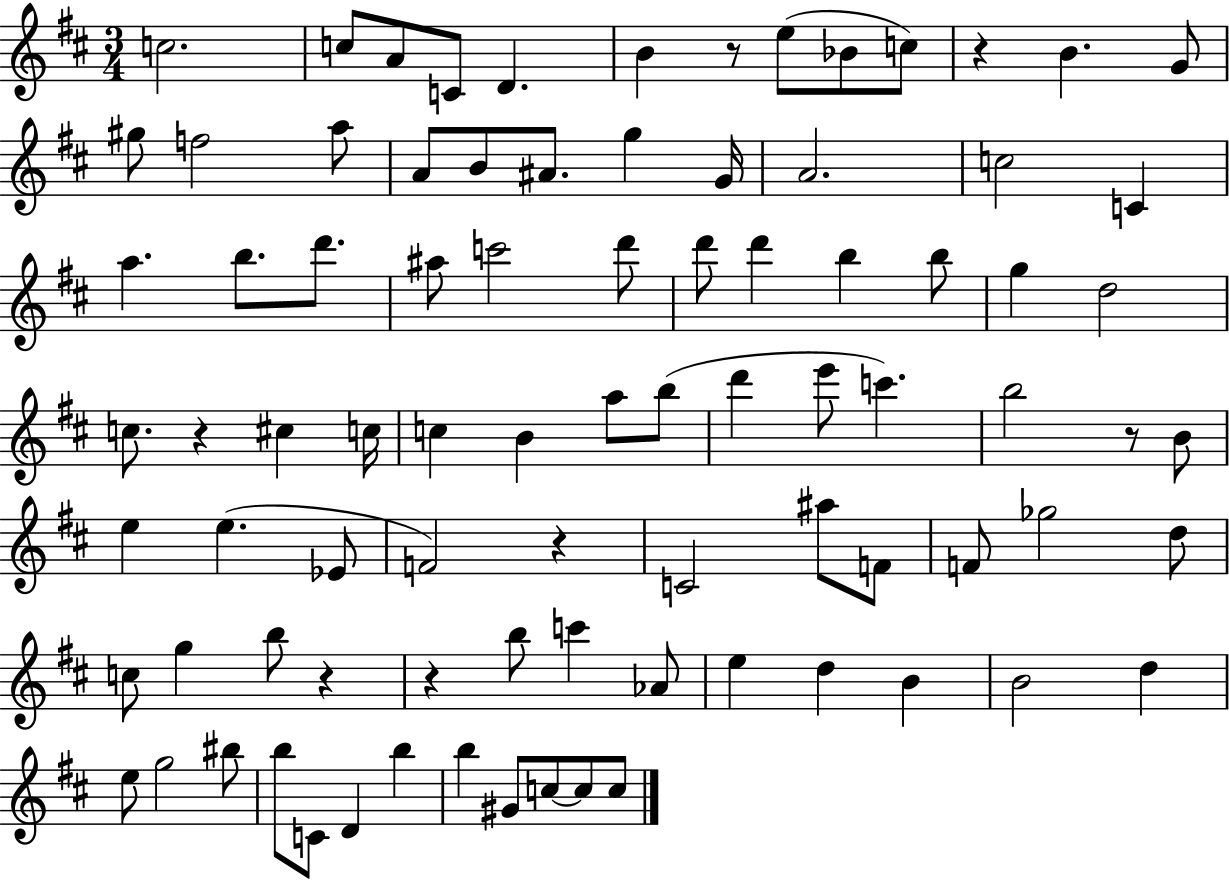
C5/h. C5/e A4/e C4/e D4/q. B4/q R/e E5/e Bb4/e C5/e R/q B4/q. G4/e G#5/e F5/h A5/e A4/e B4/e A#4/e. G5/q G4/s A4/h. C5/h C4/q A5/q. B5/e. D6/e. A#5/e C6/h D6/e D6/e D6/q B5/q B5/e G5/q D5/h C5/e. R/q C#5/q C5/s C5/q B4/q A5/e B5/e D6/q E6/e C6/q. B5/h R/e B4/e E5/q E5/q. Eb4/e F4/h R/q C4/h A#5/e F4/e F4/e Gb5/h D5/e C5/e G5/q B5/e R/q R/q B5/e C6/q Ab4/e E5/q D5/q B4/q B4/h D5/q E5/e G5/h B#5/e B5/e C4/e D4/q B5/q B5/q G#4/e C5/e C5/e C5/e